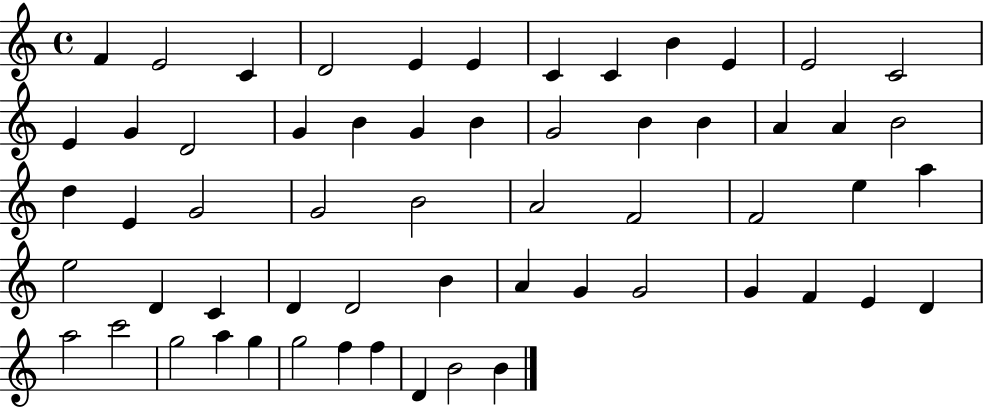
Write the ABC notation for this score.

X:1
T:
M:C
L:1/8
K:C
F2 E4 C2 | D4 E2 E2 | C2 C2 B2 E2 | E4 C4 |
E2 G2 D4 | G2 B2 G2 B2 | G4 B2 B2 | A2 A2 B4 |
d2 E2 G4 | G4 B4 | A4 F4 | F4 e2 a2 |
e4 D2 C2 | D2 D4 B2 | A2 G2 G4 | G2 F2 E2 D2 |
a4 c'4 | g4 a2 g2 | g4 f2 f2 | D2 B4 B2 |]